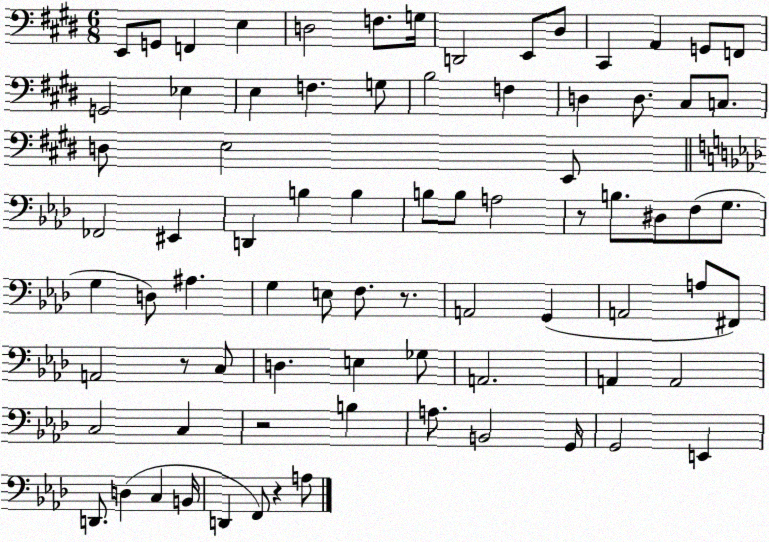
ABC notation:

X:1
T:
M:6/8
L:1/8
K:E clef=bass
E,, =G,, =F,,2 E,2 | =D,4 =F,3/2 =G,/2 | =D,,4 E,, ^D, | C,,2 A,,2 =G,, =F,, |
=G,,4 _E,2 | E,2 =F,3 =G, | B,4 =F,2 | =D,2 =D,3/2 C, =C,3/2 |
=D, E,4 E,, ||
K:Fm clef=bass
_F,,4 ^E,,2 | =D,,2 =B,2 =B,2 | =B, =B, =A,4 | z =B,3/2 ^D, (F, G,3/2 |
G,2 =D,) ^A,3 | G,2 =E, F,3/2 z3/2 | =A,,4 (G,,2 | =A,,4 =A, ^F,,) |
=A,,4 z C, | =D,3 =E,2 _G, | =A,,6 | =A,,2 =A,,4 |
C,4 C,2 | z4 =B,2 | =A,3/2 =B,,4 G,,/2 | G,,4 =E,,2 |
=D,,3/2 (=D,2 C,2 =B,,/2 | =D,,2 F,,) z2 =A, |]